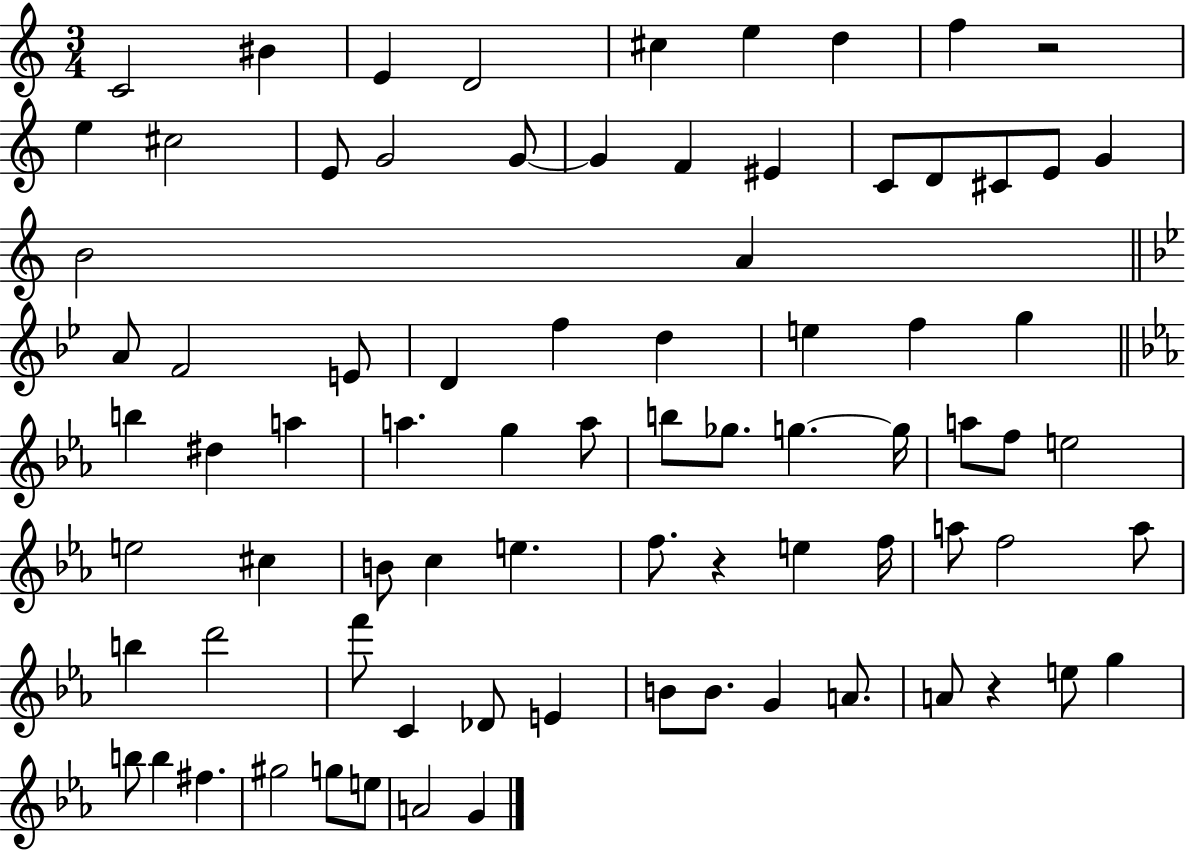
X:1
T:
M:3/4
L:1/8
K:C
C4 ^B2 | E2 D4 | ^c2 e2 d2 | f2 z4 |
e2 ^c4 | E G4 G- | G2 F2 ^E2 | C D ^C E G2 |
B4 A2 ||
K:Bb
A F4 =E | D2 f2 d2 | =e2 f2 g2 ||
K:Cm
=b2 ^d2 =a2 | =a3 g2 =a | =b _g3/2 =g3- =g/2 | =a f =e4 |
=e4 ^c2 | =B c2 =e3 | f3/2 z2 =e2 f/2 | =a f4 =a |
=b2 d'4 | f' C2 _D =E2 | =B =B3/2 G2 =A3/2 | =A z2 =e g2 |
=b =b2 ^f3 | ^g4 =g =e | =A4 G2 |]